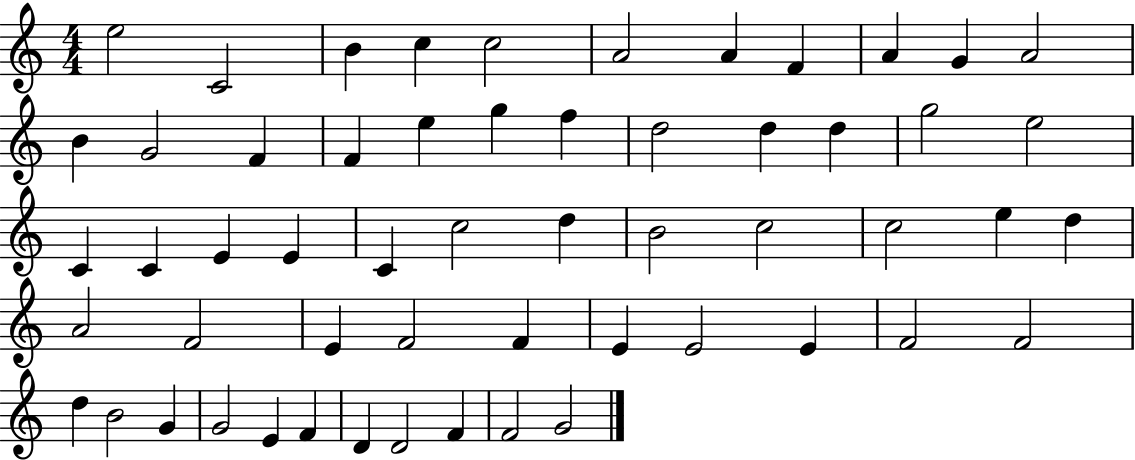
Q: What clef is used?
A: treble